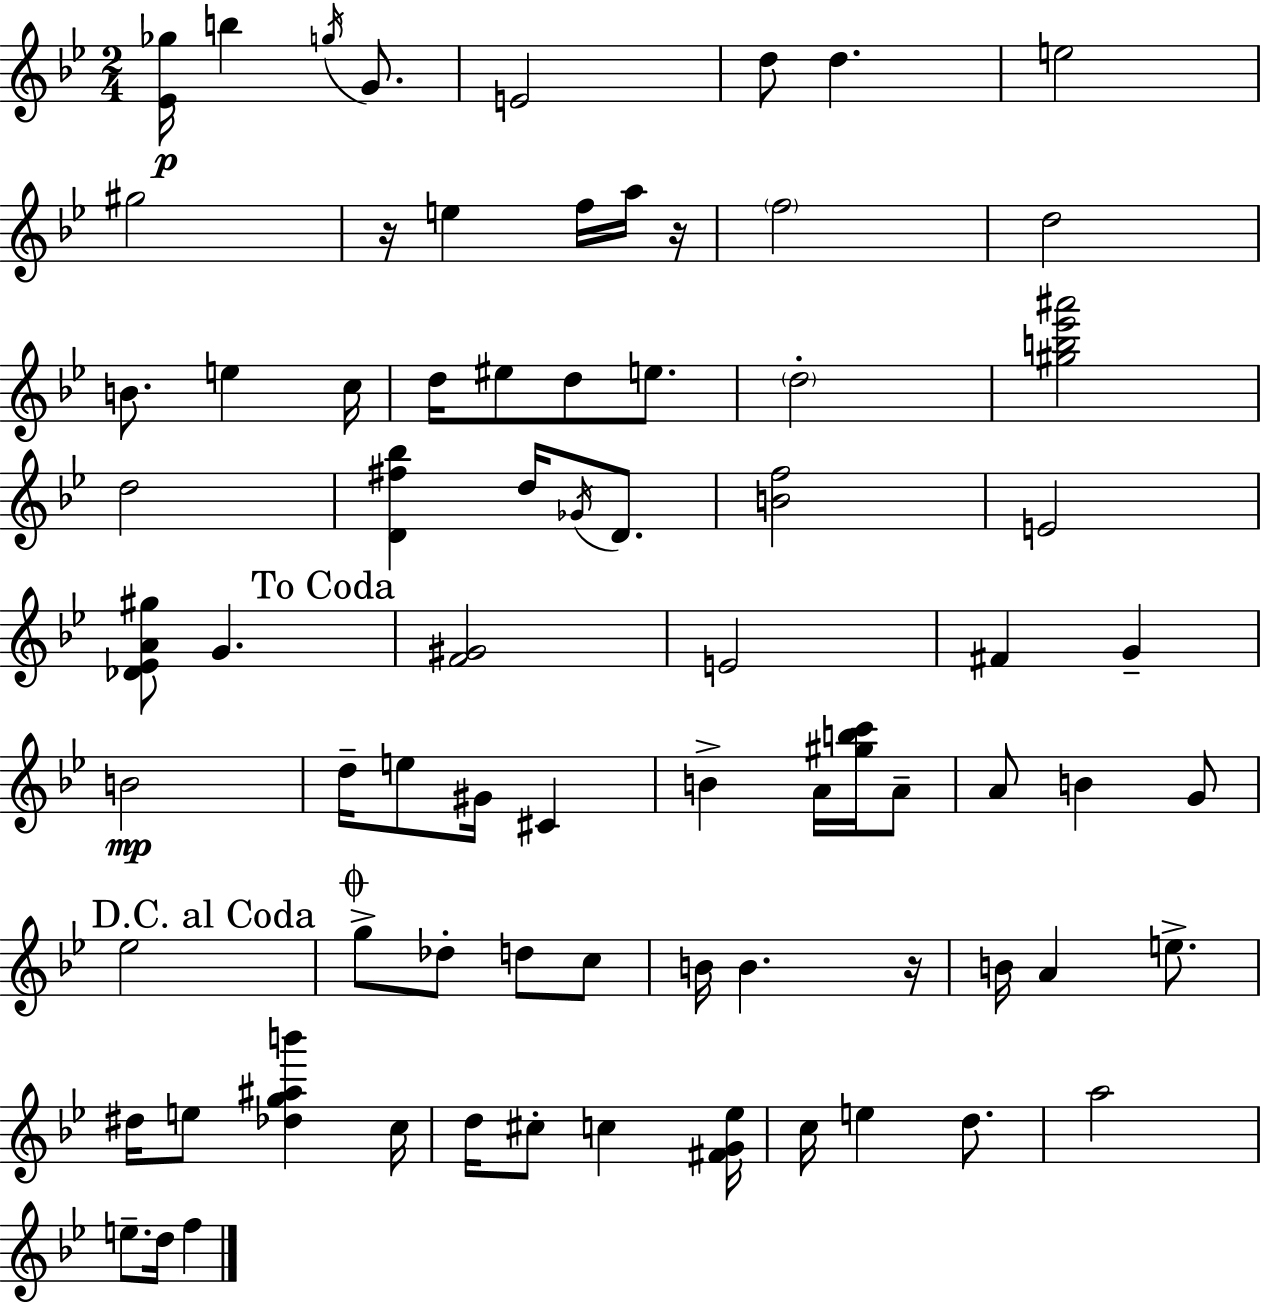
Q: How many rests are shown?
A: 3